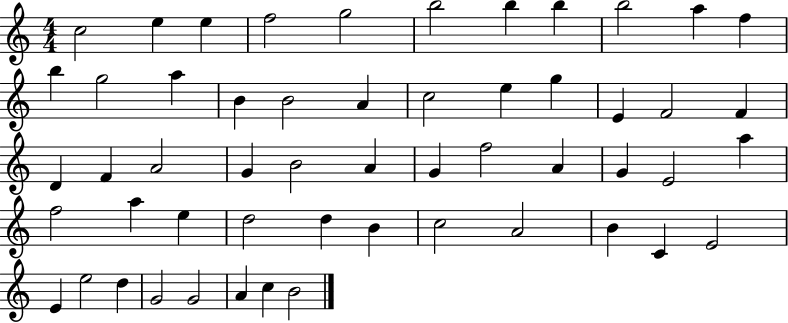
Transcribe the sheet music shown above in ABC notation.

X:1
T:
M:4/4
L:1/8
K:C
c4 e2 e2 | f4 g4 | b4 b2 b2 | b4 a2 f2 |
b2 g4 a2 | B2 B4 A2 | c4 e2 g2 | E2 F4 F2 |
D2 F2 A4 | G2 B4 A2 | G2 f4 A2 | G2 E4 a2 |
f4 a2 e2 | d4 d2 B2 | c4 A4 | B2 C2 E4 |
E2 e4 d2 | G4 G4 | A2 c2 B4 |]